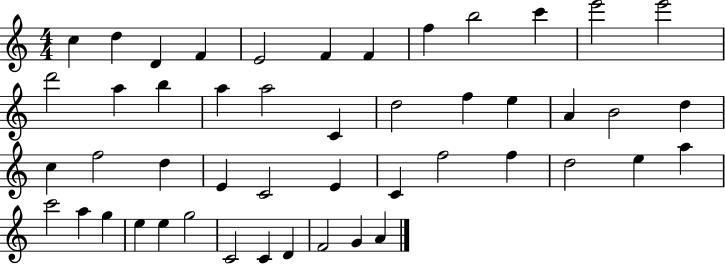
{
  \clef treble
  \numericTimeSignature
  \time 4/4
  \key c \major
  c''4 d''4 d'4 f'4 | e'2 f'4 f'4 | f''4 b''2 c'''4 | e'''2 e'''2 | \break d'''2 a''4 b''4 | a''4 a''2 c'4 | d''2 f''4 e''4 | a'4 b'2 d''4 | \break c''4 f''2 d''4 | e'4 c'2 e'4 | c'4 f''2 f''4 | d''2 e''4 a''4 | \break c'''2 a''4 g''4 | e''4 e''4 g''2 | c'2 c'4 d'4 | f'2 g'4 a'4 | \break \bar "|."
}